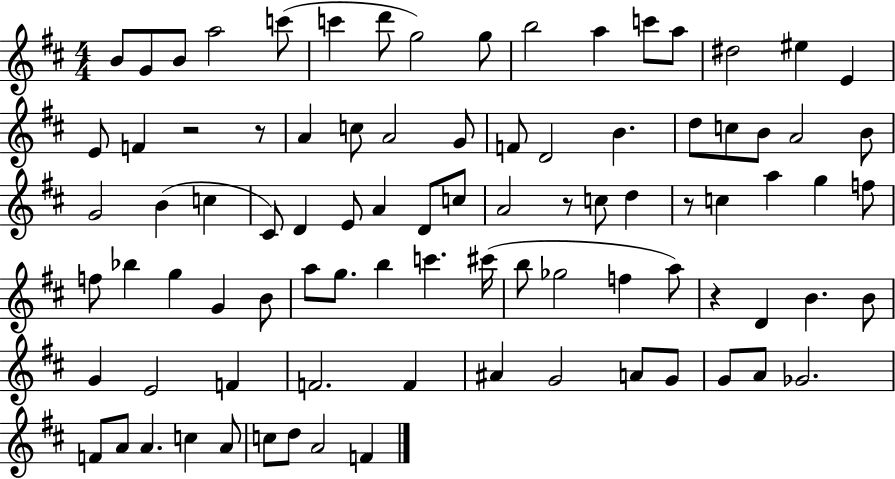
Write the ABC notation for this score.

X:1
T:
M:4/4
L:1/8
K:D
B G B a4 (=c' | =c'2 d' g4) g | b4 a2 =c' a | ^d4 ^e2 =E2 |
E =F2 z4 z | A2 =c A4 G | =F D4 B3 | d =c B A4 B |
G4 (B2 =c2 | C) D2 E A2 D =c | A4 z =c d2 | z =c2 a2 g2 =f |
=f _b2 g2 G2 =B | a g3/2 b2 =c'3 (^c'/2 | b _g4 =f2 a) | z2 D2 B3 B |
G2 E4 =F2 | =F6 =F2 | ^A2 G4 =A G | G A _G6 |
=F A A3 =c2 A | =c d A4 =F2 |]